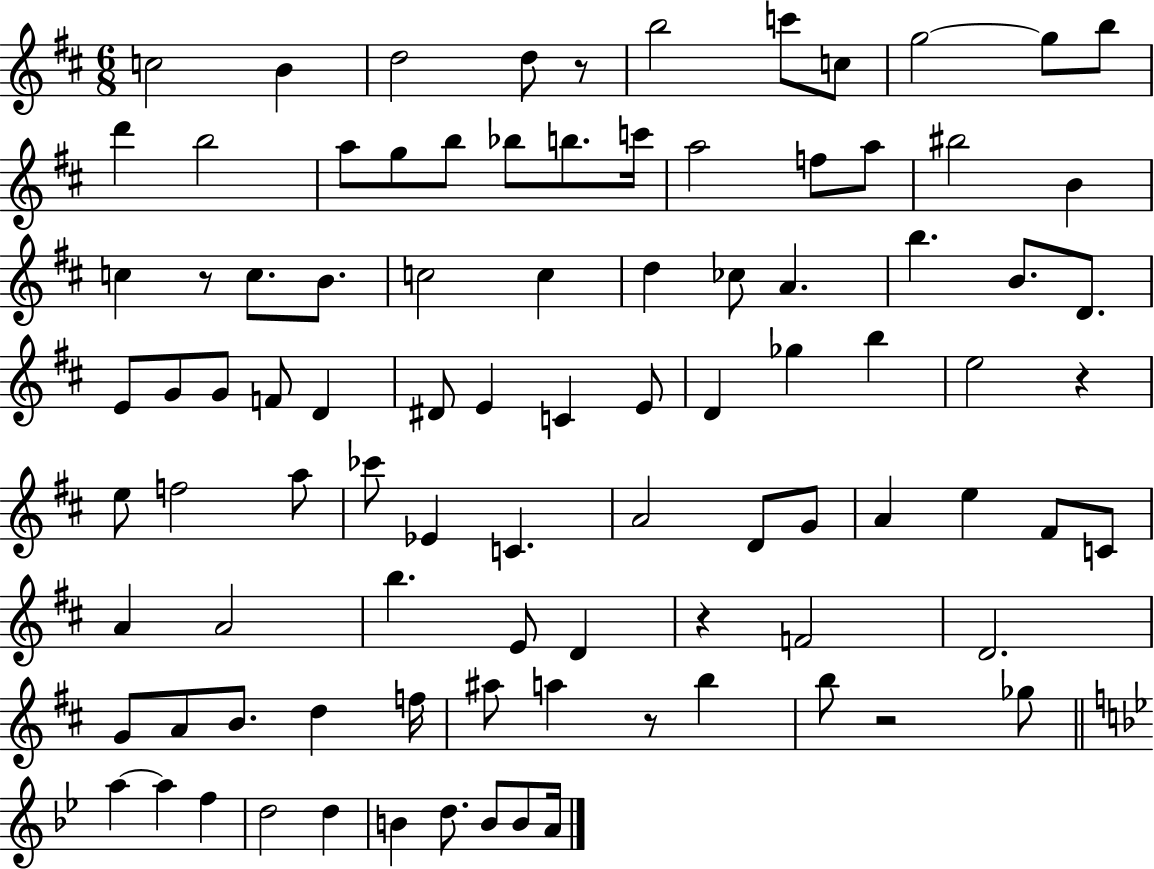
{
  \clef treble
  \numericTimeSignature
  \time 6/8
  \key d \major
  c''2 b'4 | d''2 d''8 r8 | b''2 c'''8 c''8 | g''2~ g''8 b''8 | \break d'''4 b''2 | a''8 g''8 b''8 bes''8 b''8. c'''16 | a''2 f''8 a''8 | bis''2 b'4 | \break c''4 r8 c''8. b'8. | c''2 c''4 | d''4 ces''8 a'4. | b''4. b'8. d'8. | \break e'8 g'8 g'8 f'8 d'4 | dis'8 e'4 c'4 e'8 | d'4 ges''4 b''4 | e''2 r4 | \break e''8 f''2 a''8 | ces'''8 ees'4 c'4. | a'2 d'8 g'8 | a'4 e''4 fis'8 c'8 | \break a'4 a'2 | b''4. e'8 d'4 | r4 f'2 | d'2. | \break g'8 a'8 b'8. d''4 f''16 | ais''8 a''4 r8 b''4 | b''8 r2 ges''8 | \bar "||" \break \key bes \major a''4~ a''4 f''4 | d''2 d''4 | b'4 d''8. b'8 b'8 a'16 | \bar "|."
}